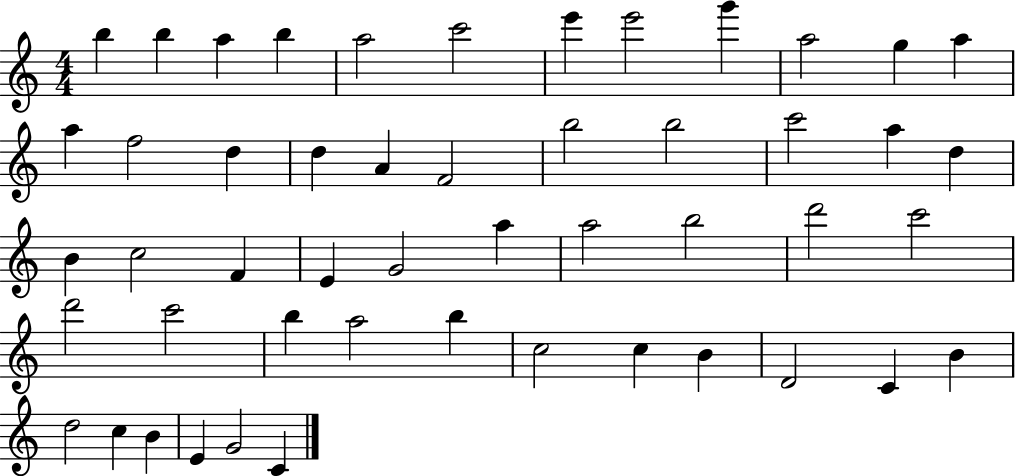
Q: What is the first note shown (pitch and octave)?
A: B5